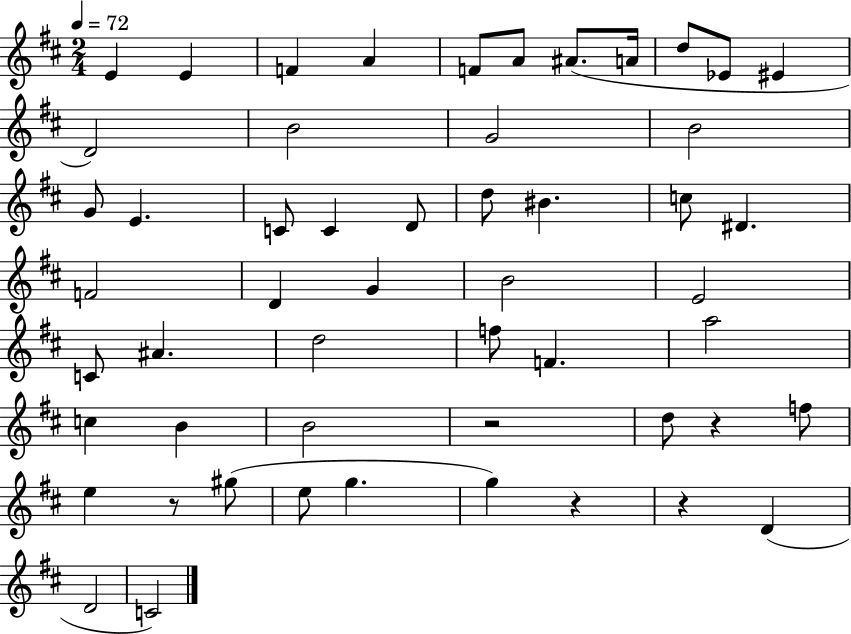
{
  \clef treble
  \numericTimeSignature
  \time 2/4
  \key d \major
  \tempo 4 = 72
  e'4 e'4 | f'4 a'4 | f'8 a'8 ais'8.( a'16 | d''8 ees'8 eis'4 | \break d'2) | b'2 | g'2 | b'2 | \break g'8 e'4. | c'8 c'4 d'8 | d''8 bis'4. | c''8 dis'4. | \break f'2 | d'4 g'4 | b'2 | e'2 | \break c'8 ais'4. | d''2 | f''8 f'4. | a''2 | \break c''4 b'4 | b'2 | r2 | d''8 r4 f''8 | \break e''4 r8 gis''8( | e''8 g''4. | g''4) r4 | r4 d'4( | \break d'2 | c'2) | \bar "|."
}